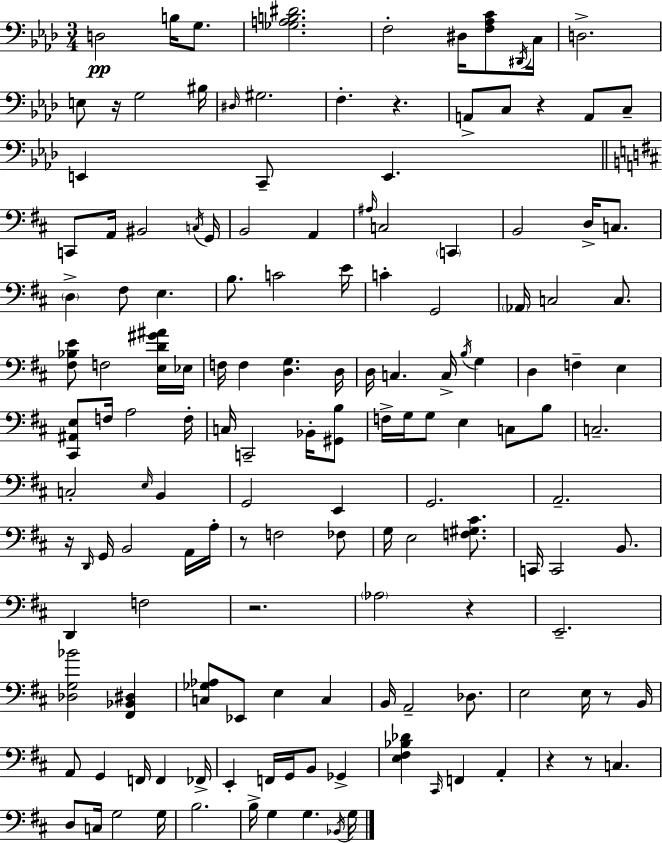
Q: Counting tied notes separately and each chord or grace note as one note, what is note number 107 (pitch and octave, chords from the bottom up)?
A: E3